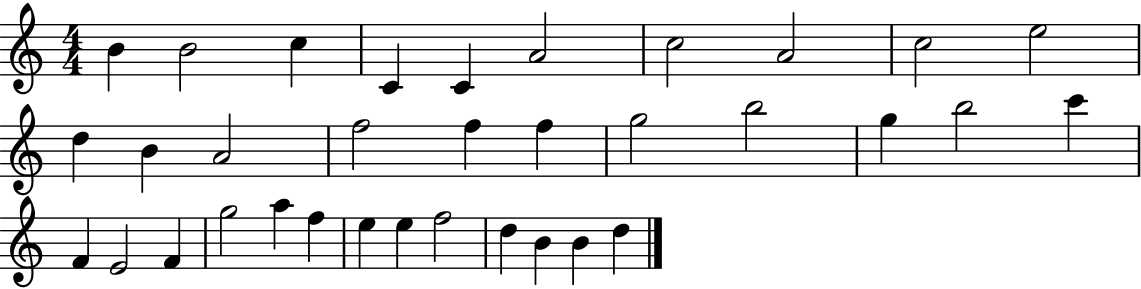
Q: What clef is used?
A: treble